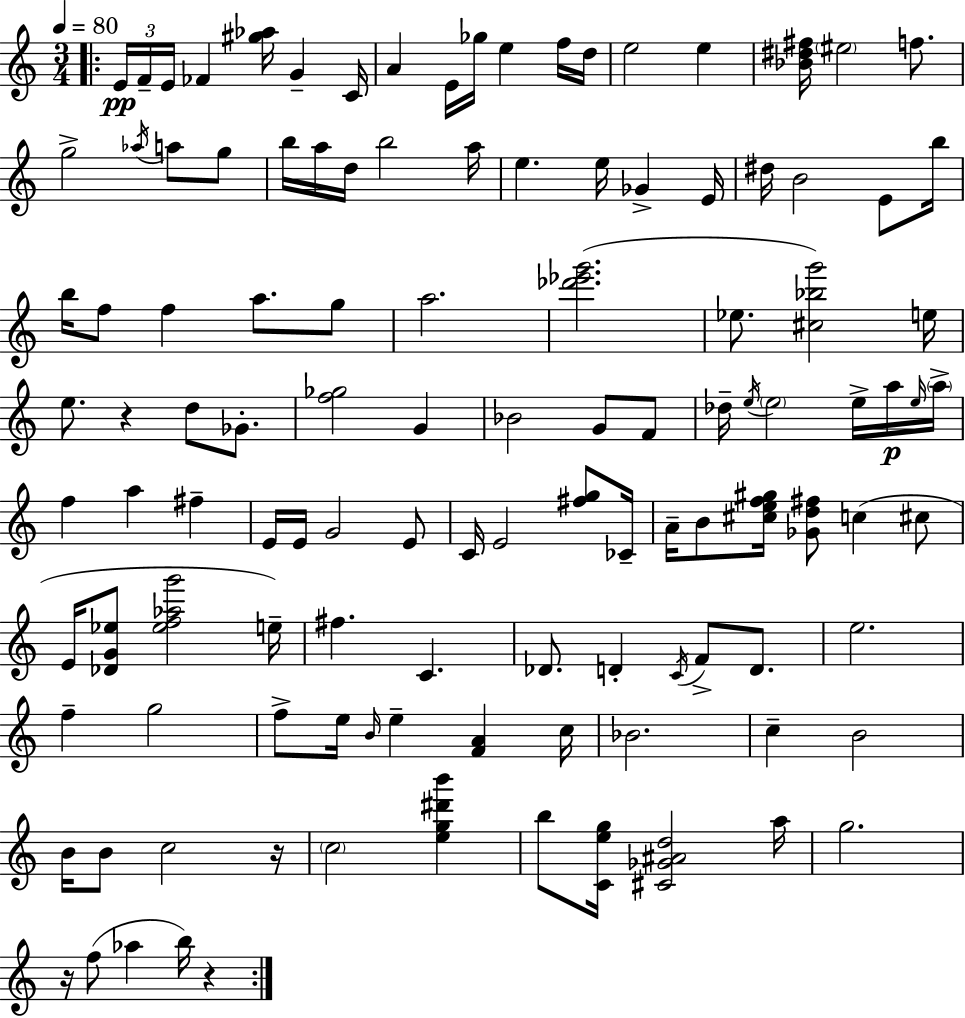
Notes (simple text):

3(E4/s F4/s E4/s) Fb4/q [G#5,Ab5]/s G4/q C4/s A4/q E4/s Gb5/s E5/q F5/s D5/s E5/h E5/q [Bb4,D#5,F#5]/s E#5/h F5/e. G5/h {Ab5/s} A5/e G5/e B5/s A5/s D5/s B5/h A5/s E5/q. E5/s Gb4/q E4/s D#5/s B4/h E4/e B5/s B5/s F5/e F5/q A5/e. G5/e A5/h. [Db6,Eb6,G6]/h. Eb5/e. [C#5,Bb5,G6]/h E5/s E5/e. R/q D5/e Gb4/e. [F5,Gb5]/h G4/q Bb4/h G4/e F4/e Db5/s {E5/s} E5/h E5/s A5/s {E5/s} A5/s F5/q A5/q F#5/q E4/s E4/s G4/h E4/e C4/s E4/h [F#5,G5]/e Cb4/s A4/s B4/e [C#5,E5,F5,G#5]/s [Gb4,D5,F#5]/e C5/q C#5/e E4/s [Db4,G4,Eb5]/e [Eb5,F5,Ab5,G6]/h E5/s F#5/q. C4/q. Db4/e. D4/q {C4/s} F4/e D4/e. E5/h. F5/q G5/h F5/e E5/s {B4/s} E5/q [F4,A4]/q C5/s Bb4/h. C5/q B4/h B4/s B4/e C5/h R/s C5/h [E5,G5,D#6,B6]/q B5/e [C4,E5,G5]/s [C#4,Gb4,A#4,D5]/h A5/s G5/h. R/s F5/e Ab5/q B5/s R/q